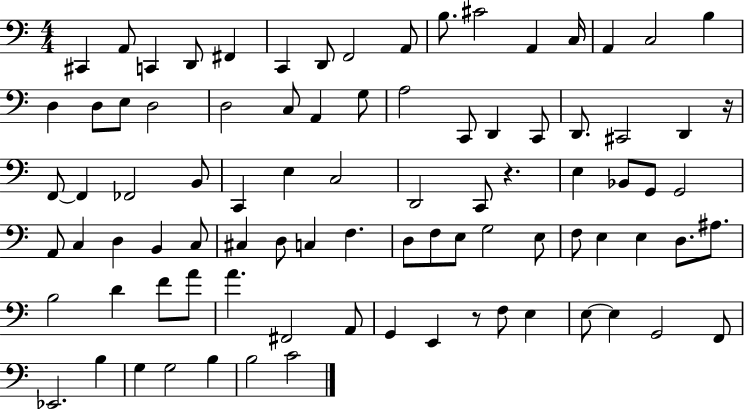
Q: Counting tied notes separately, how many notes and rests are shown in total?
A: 88